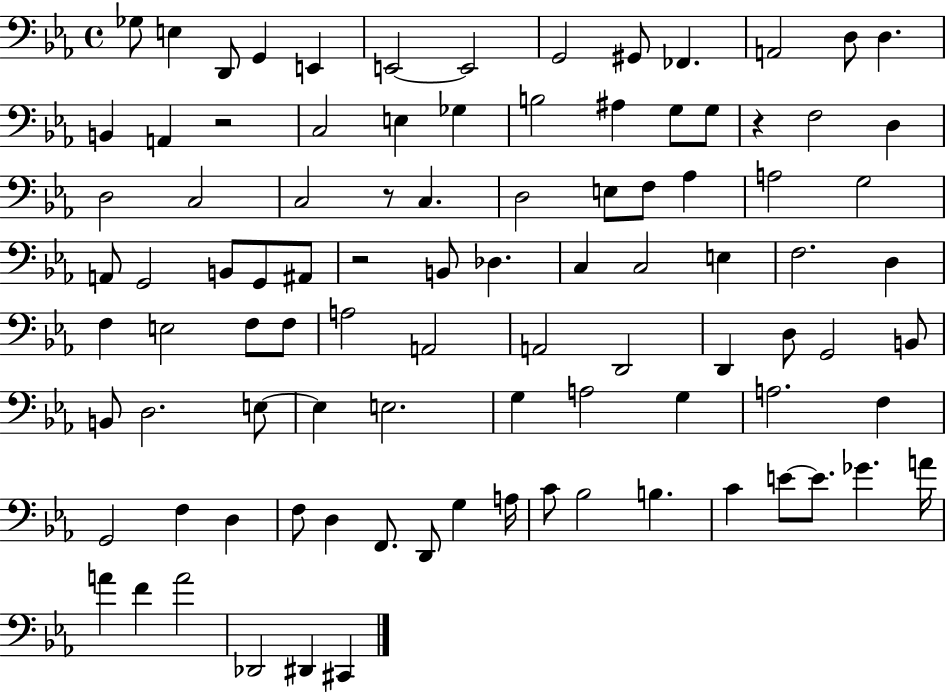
X:1
T:
M:C
L:1/8
K:Eb clef=bass
_G, =E,2 D,, =G,,2 =E,,2 | =E,,4- =E,,4 | G,,4 ^G,, _F,,3 | =A,,4 D, D,3 |
=B,,2 =A,,2 z4 | C,4 =E,2 _G,2 | =B,4 ^A,2 G, G, | z2 F,4 D,2 |
D,4 C,4 | C,4 z C,3 | D,4 =E, F, A,2 | =A,4 G,4 |
=A,, G,,4 =B,, G,, ^A,, | z4 =B,, _D,3 | C,2 C,4 =E,2 | F,6 D,2 |
F,2 =E,4 F, F, | =A,4 =A,,4 | =A,,4 D,,4 | D,,2 D, G,,4 =B,, |
=B,, D,6 =E,- | =E,2 =E,6 | G,2 =A,4 G,2 | =A,6 F,2 |
G,,4 F,2 D,2 | F, D,2 F,,3/2 D,, G,2 =A,/2 | C B,4 =B,3 | C2 =E- =E3/2 _G3 =A/2 |
=A2 F2 =A4 | _D,,4 ^D,,2 ^C,,2 |]